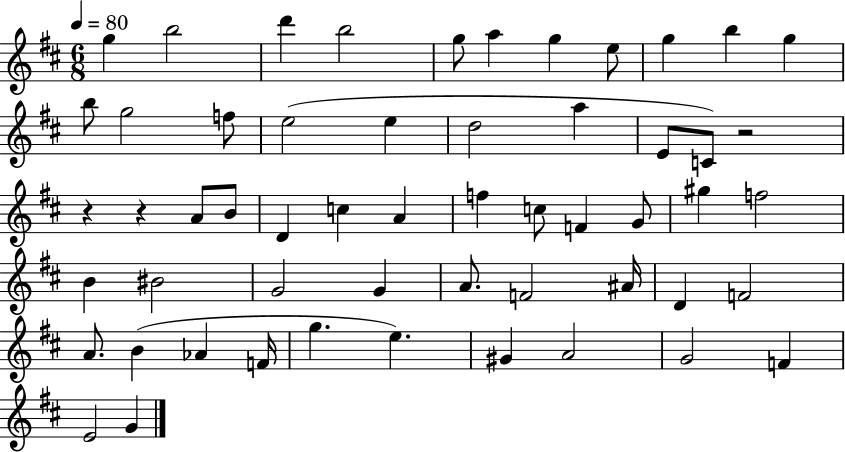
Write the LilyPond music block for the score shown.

{
  \clef treble
  \numericTimeSignature
  \time 6/8
  \key d \major
  \tempo 4 = 80
  g''4 b''2 | d'''4 b''2 | g''8 a''4 g''4 e''8 | g''4 b''4 g''4 | \break b''8 g''2 f''8 | e''2( e''4 | d''2 a''4 | e'8 c'8) r2 | \break r4 r4 a'8 b'8 | d'4 c''4 a'4 | f''4 c''8 f'4 g'8 | gis''4 f''2 | \break b'4 bis'2 | g'2 g'4 | a'8. f'2 ais'16 | d'4 f'2 | \break a'8. b'4( aes'4 f'16 | g''4. e''4.) | gis'4 a'2 | g'2 f'4 | \break e'2 g'4 | \bar "|."
}